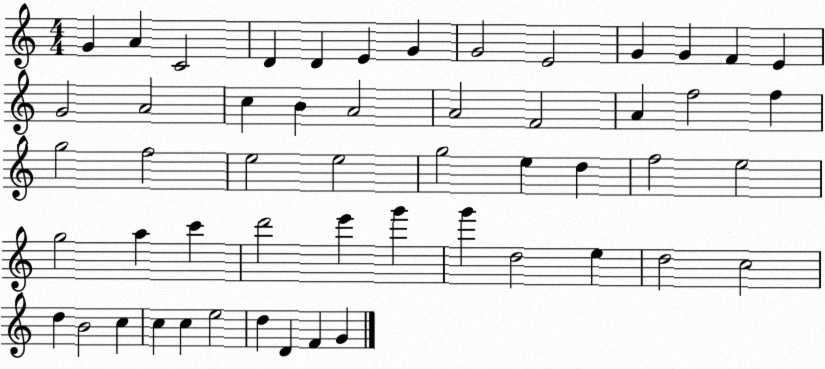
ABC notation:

X:1
T:
M:4/4
L:1/8
K:C
G2 A2 C4 | D2 D2 E2 G2 | G4 E4 | G2 G2 F2 E2 |
G4 A4 | c2 B2 A4 | A4 F4 | A2 f4 f2 |
g4 f4 | e4 e4 | g4 e2 d2 | f4 e4 |
g4 a2 c'2 | d'4 e'2 g'2 | g'2 d4 e2 | d4 c4 |
d2 B4 c2 | c2 c2 e4 | d2 D2 F2 G2 |]